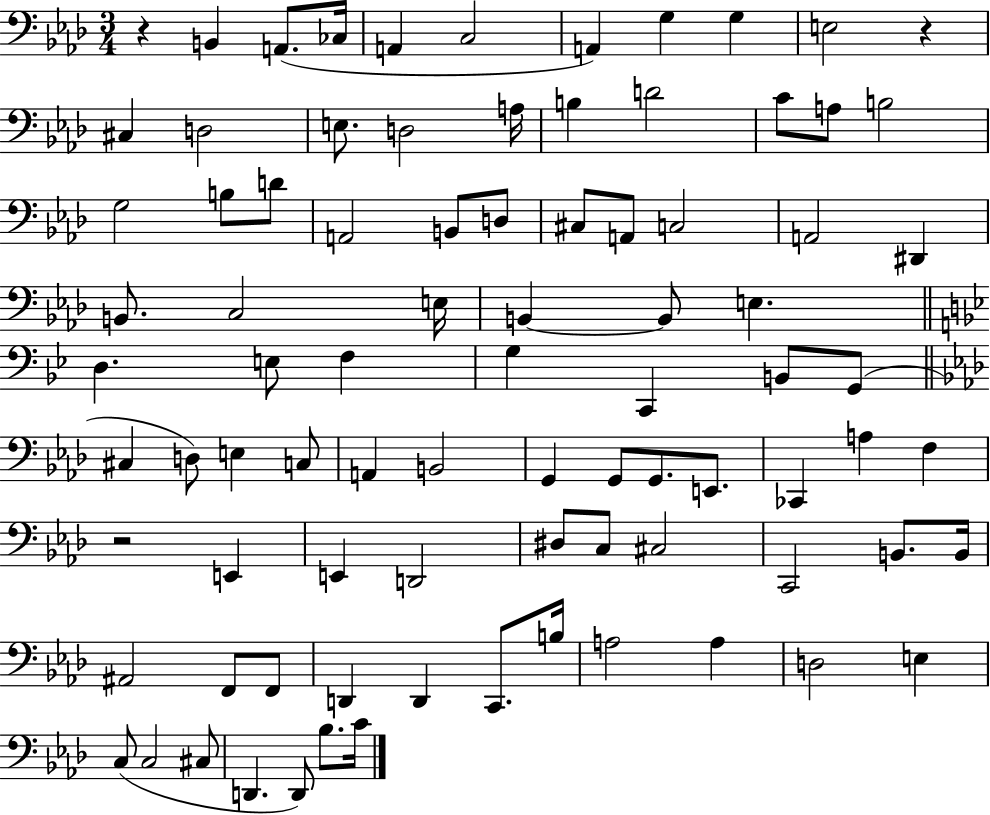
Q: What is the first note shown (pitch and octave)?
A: B2